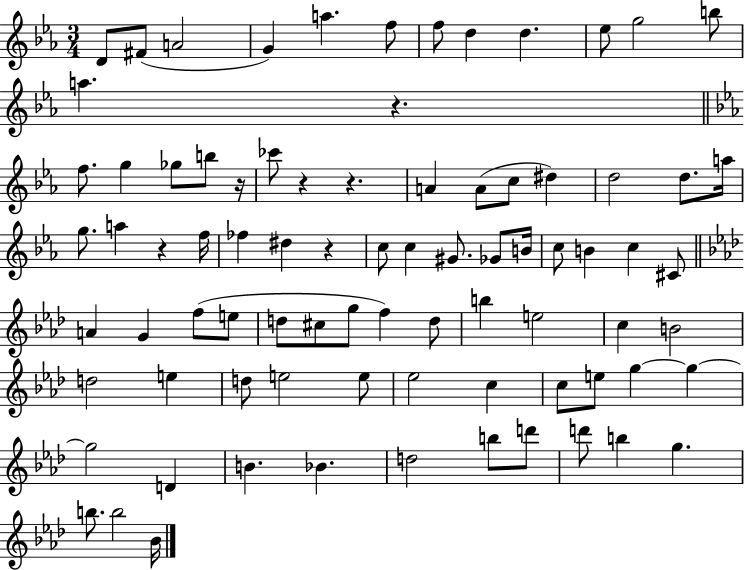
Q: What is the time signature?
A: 3/4